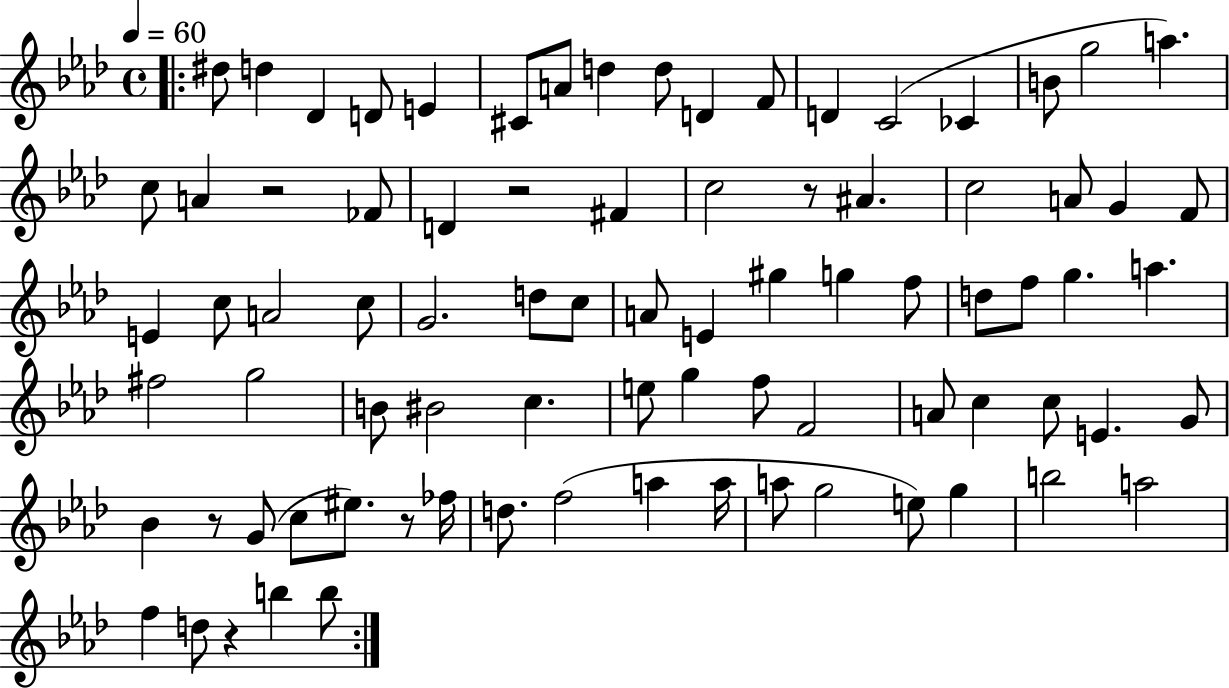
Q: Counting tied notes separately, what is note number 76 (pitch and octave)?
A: B5